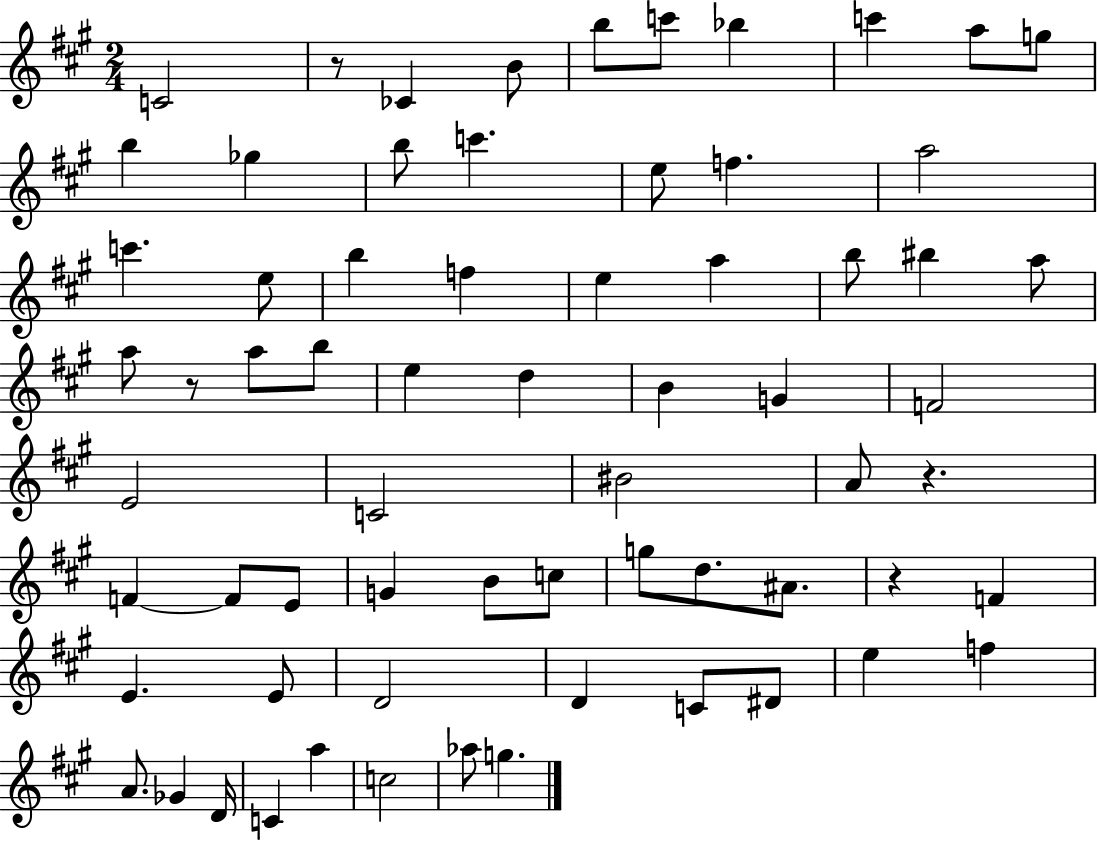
X:1
T:
M:2/4
L:1/8
K:A
=C4 | z _C2 B | b =c' _b2 | =c'2 a =g |
b2 _g2 | b =c'3 | e =f3 | a4 |
=c'3 e | b2 =f2 | e2 a2 | b ^b2 a |
a z a b | e2 d2 | B2 =G2 | =F4 |
E4 | =C4 | ^B4 | A z3 |
=F2- =F E | =G2 B =c | =g d3/2 ^A3/2 | z2 =F2 |
E3 E | D4 | D2 =C ^D | e2 =f2 |
A3/2 _G2 D/2 | =C2 a2 | =c4 | _a =g3 |]